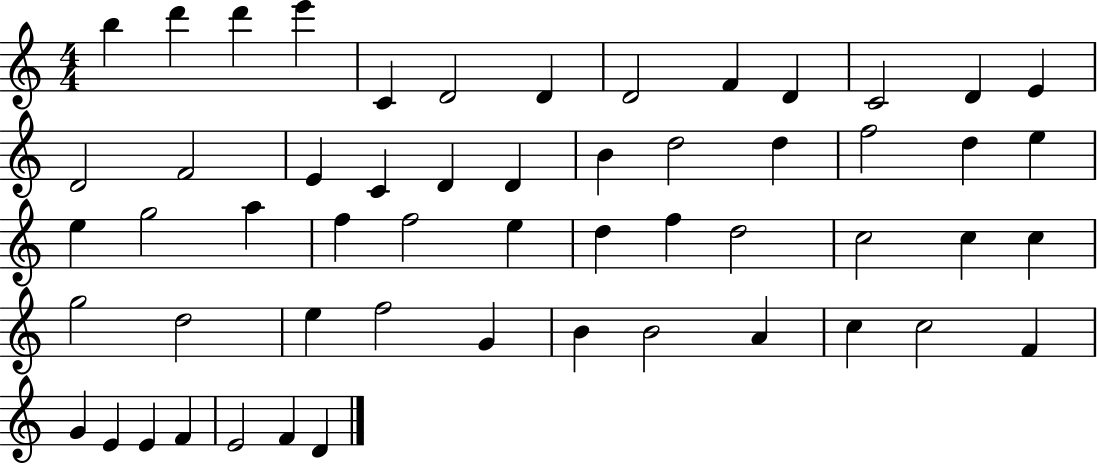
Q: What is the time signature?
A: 4/4